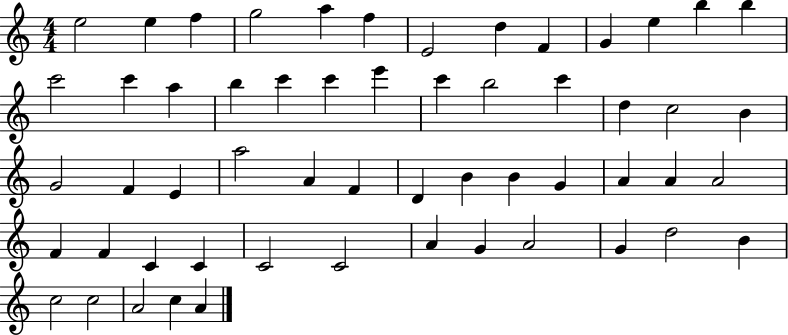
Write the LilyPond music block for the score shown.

{
  \clef treble
  \numericTimeSignature
  \time 4/4
  \key c \major
  e''2 e''4 f''4 | g''2 a''4 f''4 | e'2 d''4 f'4 | g'4 e''4 b''4 b''4 | \break c'''2 c'''4 a''4 | b''4 c'''4 c'''4 e'''4 | c'''4 b''2 c'''4 | d''4 c''2 b'4 | \break g'2 f'4 e'4 | a''2 a'4 f'4 | d'4 b'4 b'4 g'4 | a'4 a'4 a'2 | \break f'4 f'4 c'4 c'4 | c'2 c'2 | a'4 g'4 a'2 | g'4 d''2 b'4 | \break c''2 c''2 | a'2 c''4 a'4 | \bar "|."
}